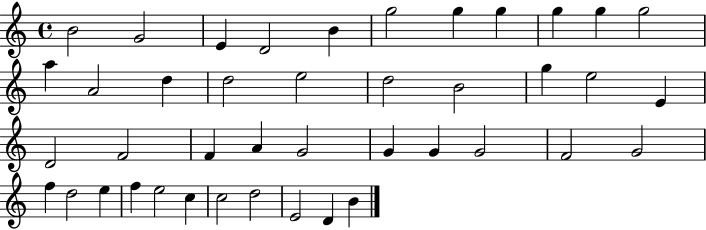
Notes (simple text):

B4/h G4/h E4/q D4/h B4/q G5/h G5/q G5/q G5/q G5/q G5/h A5/q A4/h D5/q D5/h E5/h D5/h B4/h G5/q E5/h E4/q D4/h F4/h F4/q A4/q G4/h G4/q G4/q G4/h F4/h G4/h F5/q D5/h E5/q F5/q E5/h C5/q C5/h D5/h E4/h D4/q B4/q